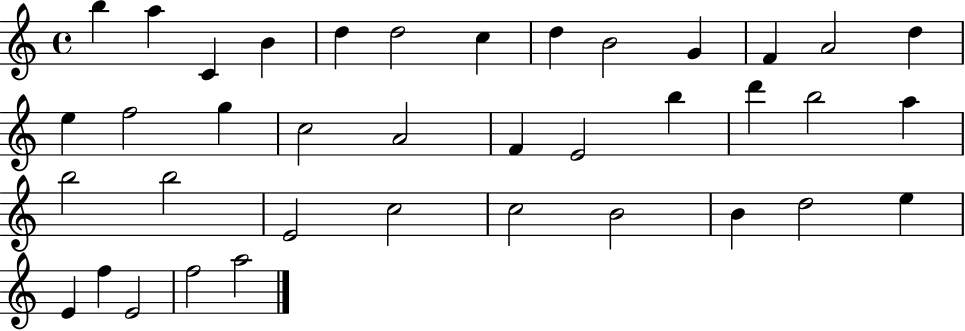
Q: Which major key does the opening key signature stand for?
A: C major